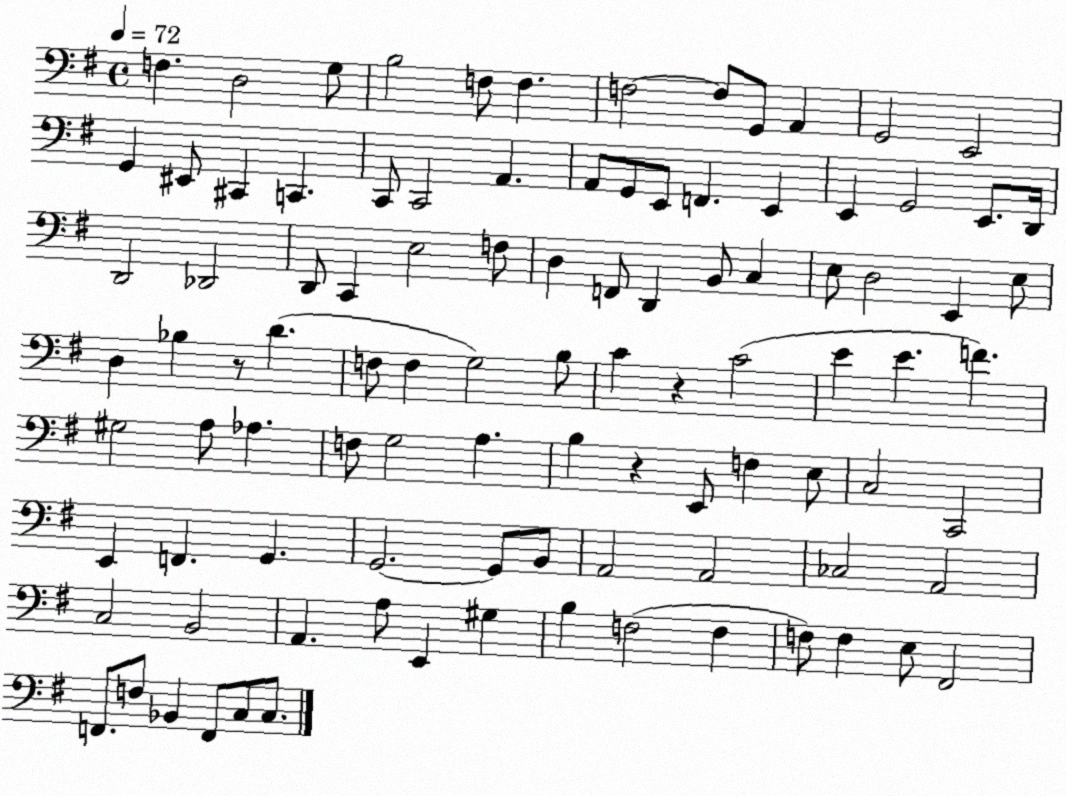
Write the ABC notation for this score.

X:1
T:
M:C
L:1/8
Q:1/4=72
K:G clef=bass
=F,3 D,4 G, | B,4 =F, =F,3 | =F,4- =F, G,, A,,2 | G,,4 E,,4 |
G,,2 ^E,, ^C,,2 =C,,3 | C,, C,,4 A,,3 | A,, G,, E,, =F,,3 E,,2 | E,,2 G,,4 E,,3/2 D,,/2 |
D,,4 _D,,4 | D,, C,,2 E,4 =F, | D,2 =F,, D,,2 B,, C,2 | E, D,4 E,,2 E, |
D,2 _B,2 z (D3 | =F, =F,2 G,4) B, | C2 z2 (C4 | E2 E3 =F3) |
^G,4 A, _A,3 | =F, G,4 A,3 | B,2 z2 E,, =F,2 E, | C,4 C,,4 |
E,,2 =F,,3 G,,3 | G,,6- G,, B,, | A,,4 A,,4 | _C,4 A,,4 |
C,4 B,,4 | A,,3 A, E,,2 ^G,2 | B,2 (=F,4 =F,2 | =F,) =F,2 E, ^F,,4 |
=F,,3/2 =F, _B,,2 =F,, C, C,3/2 |]